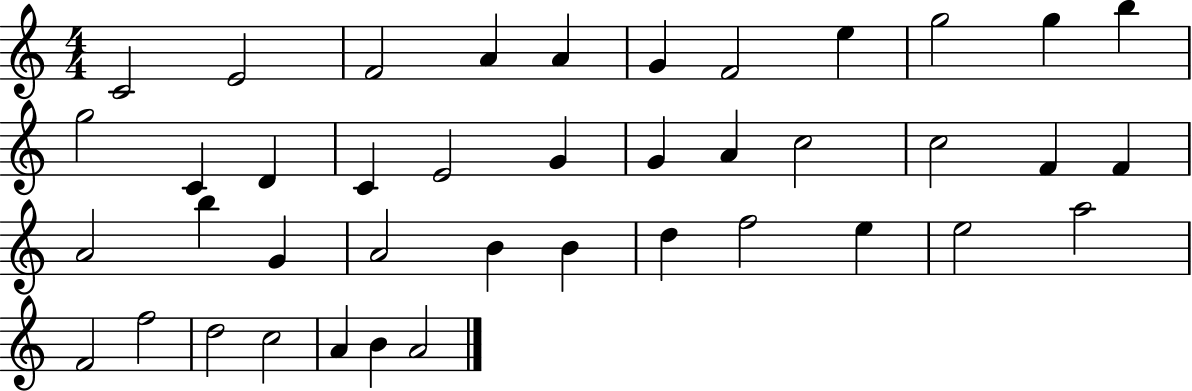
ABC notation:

X:1
T:
M:4/4
L:1/8
K:C
C4 E4 | F4 A2 A2 | G2 F4 e2 | g4 g2 b2 |
g4 C2 D2 | C2 E4 G2 | G2 A2 c4 | c4 F2 F2 |
A4 b2 G2 | A4 B2 B2 | d2 f4 e2 | e4 a4 |
F4 f4 | d4 c4 | A2 B2 A4 |]